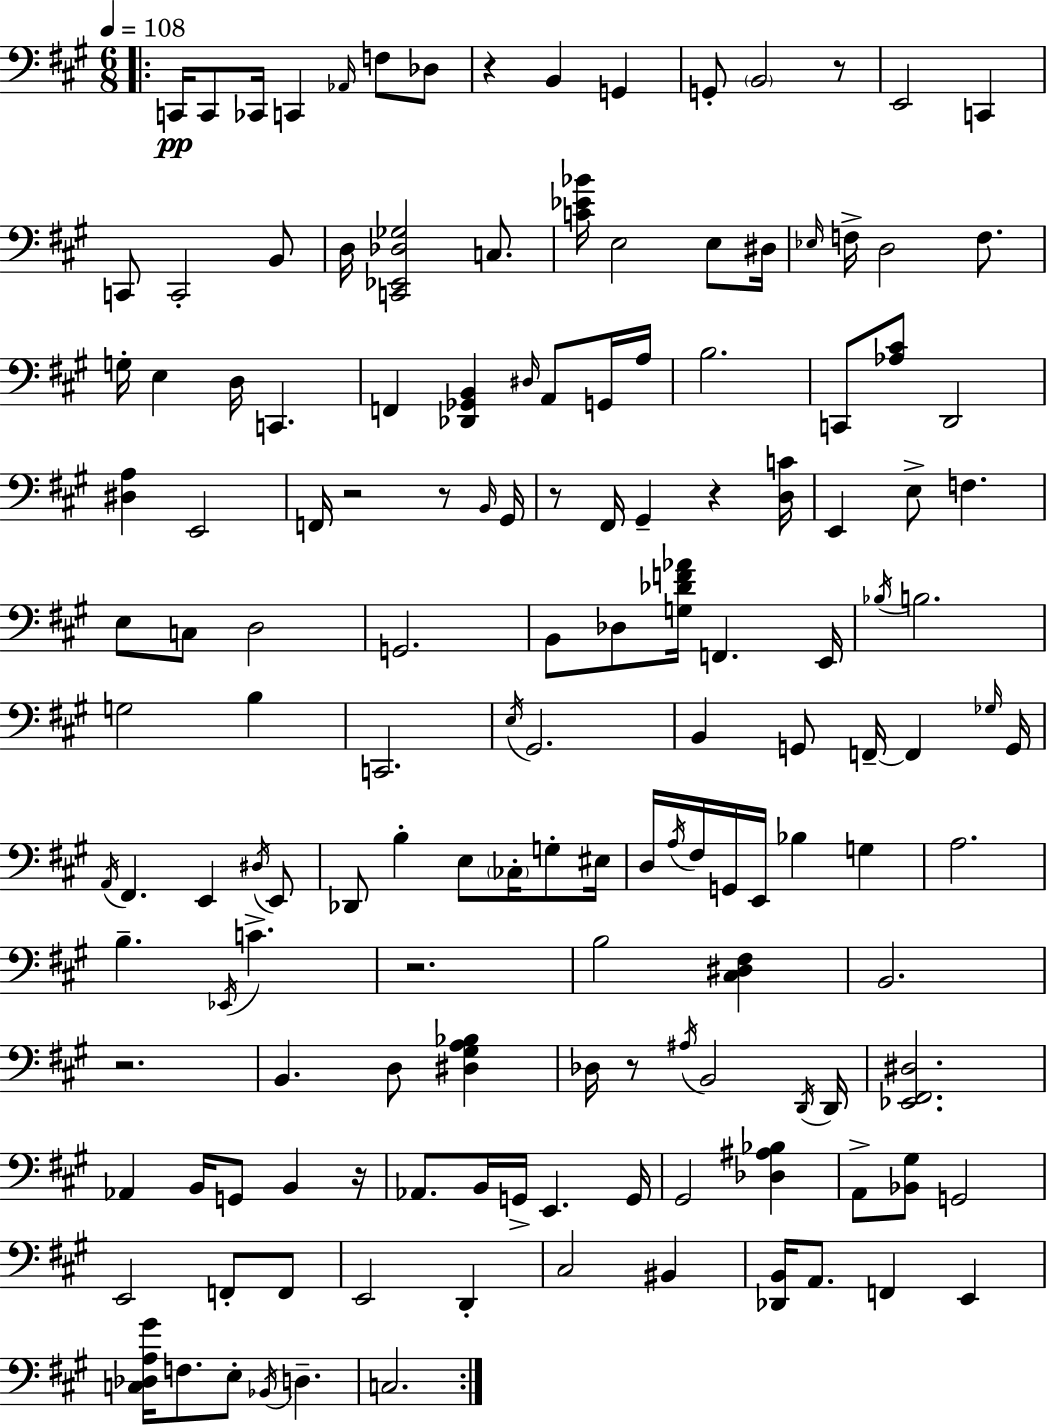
X:1
T:
M:6/8
L:1/8
Q:1/4=108
K:A clef=bass
|: !pp!=C,,/2 =C,, _C,,/2 =C,,2 {_A,,/2} =F, _D, | z2 B,,2 =G,,2 | .=G,, B,,4 z | E,,4 =C,,2 |
=C,, .=C,,4 B,, | D,/2 [=C,,_E,,_D,_G,]4 =C,3/2 | [=C_E_B]/2 =E,4 =E, ^D,/2 | {_E,/2} !accent!=F,/2 D,4 =F,3/2 |
.=G,/2 E,2 D,/2 =C,,3 | =F,,2 [_D,,_G,,B,,]2 {^D,/2} A,, =G,,/2 A,/2 | B,6 | =C,, [_A,^C] D,,4 |
[^D,A,]2 E,,4 | =F,,/2 z4 z {B,,/2} G,,/2 | z F,,/2 !tenuto!G,,2 z2 [D,=C]/2 | E,,2 !accent!E, =F,3 |
E, =C, D,4 | =G,,6 | B,, _D, [=G,_D=F_A]/2 =F,,3 E,,/2 | {/_B,/2} =B,6 |
=G,4 B,2 | =C,,6 | {/E,/2} G,,6 | B,,2 =G,, !tenuto!=F,,/2- =F,,2 {_G,/2} =G,,/2 |
{/A,,/2} F,,3 E,,2 {/^D,/2} E,, | _D,, .B,2 E, ._C,/2 .=G, ^E,/2 | D,/2 {/A,/2} F,/2 =G,,/2 E,,/2 _B,2 =G,2 | A,6 |
!tenuto!B,3 {/_E,,/2} !accent!=C3 | z6 | B,4 [C,^D,F,]2 | B,,6 |
z6 | B,,3 D, [^D,G,A,_B,]2 | _D,/2 z {/^A,/2} B,,4 {/=D,,/2} =D,,/2 | [_E,,F,,^D,]6 |
_A,,2 B,,/2 =G,, B,,2 z/2 | _A,,3/2 B,,/2 !accent!=G,,/2 E,,3 =G,,/2 | G,,4 [_D,^A,_B,]2 | !accent!A,, [_B,,G,] =G,,4 |
E,,4 .=F,, =F,, | E,,4 .D,,2 | C,4 ^B,,2 | [_D,,B,,]/2 A,,3/2 =F,,2 E,,2 |
[=C,_D,A,G]/2 =F,3/2 .E, {/_B,,/2} !tenuto!=D,3 | =C,6 :|